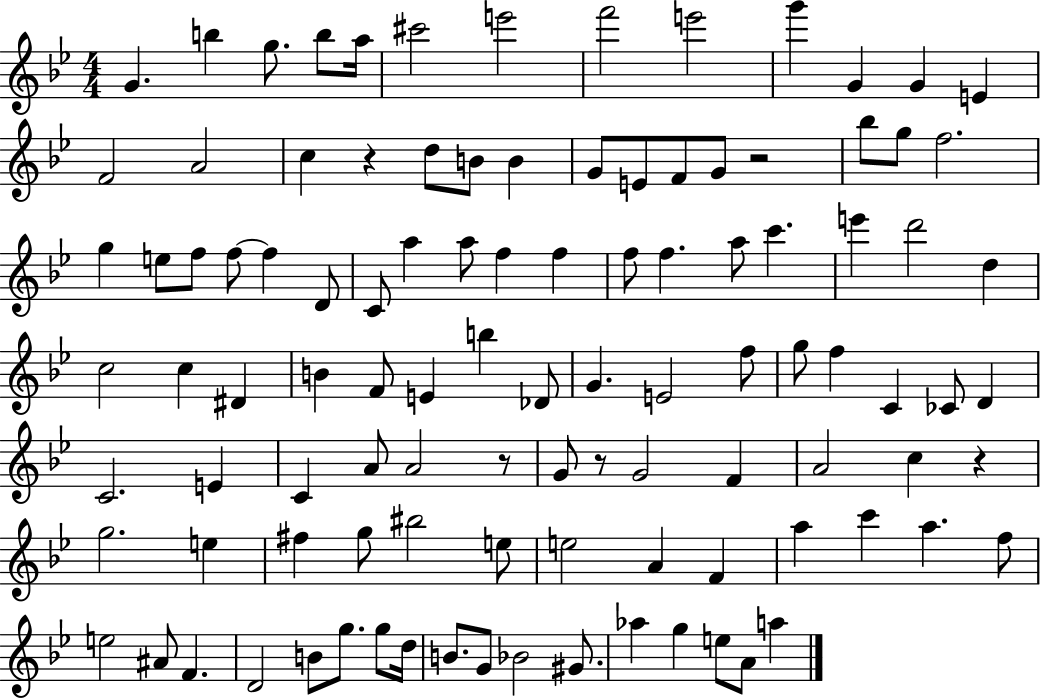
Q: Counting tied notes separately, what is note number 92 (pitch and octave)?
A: B4